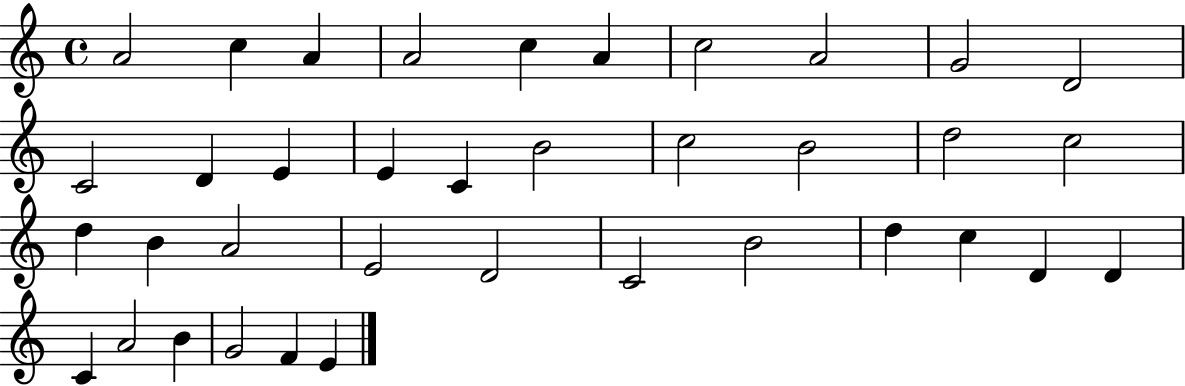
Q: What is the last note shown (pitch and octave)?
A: E4